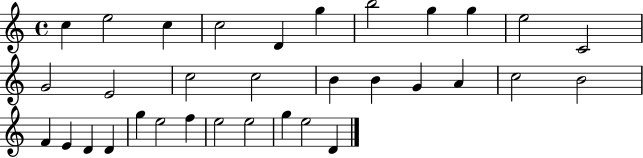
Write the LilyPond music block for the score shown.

{
  \clef treble
  \time 4/4
  \defaultTimeSignature
  \key c \major
  c''4 e''2 c''4 | c''2 d'4 g''4 | b''2 g''4 g''4 | e''2 c'2 | \break g'2 e'2 | c''2 c''2 | b'4 b'4 g'4 a'4 | c''2 b'2 | \break f'4 e'4 d'4 d'4 | g''4 e''2 f''4 | e''2 e''2 | g''4 e''2 d'4 | \break \bar "|."
}